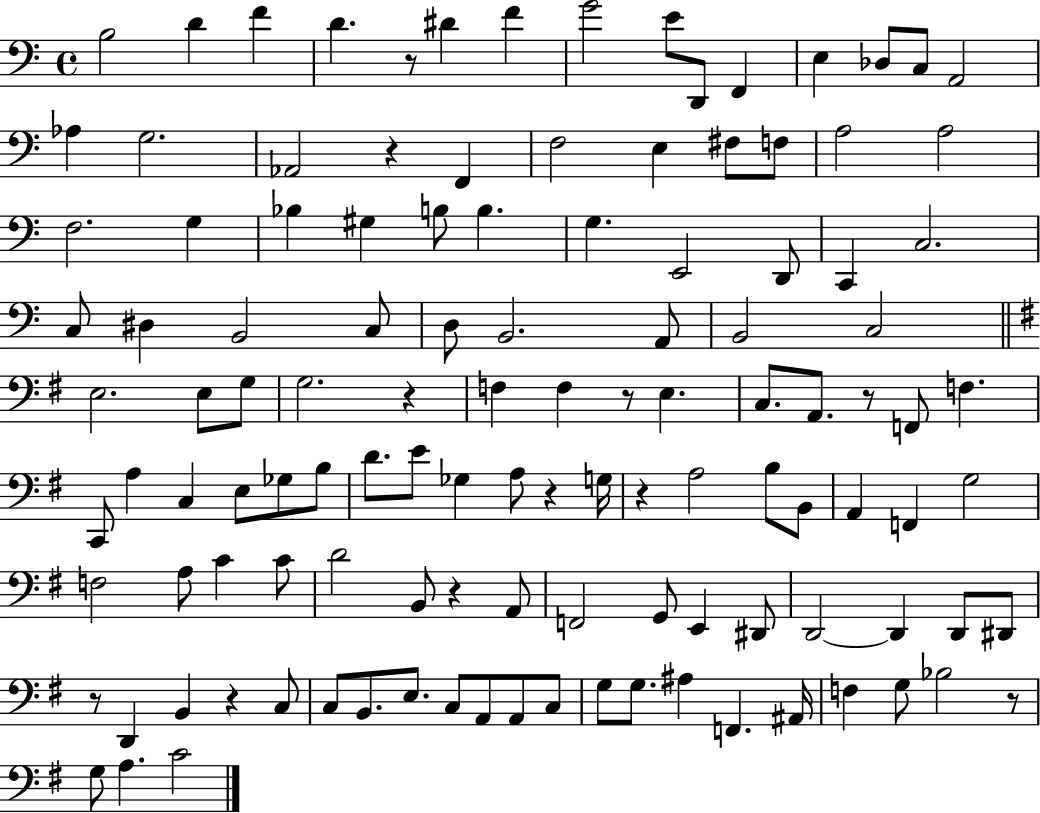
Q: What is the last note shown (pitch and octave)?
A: C4